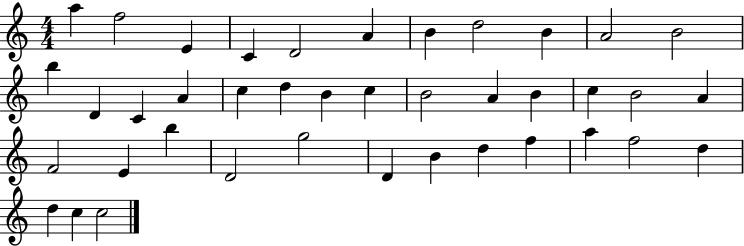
{
  \clef treble
  \numericTimeSignature
  \time 4/4
  \key c \major
  a''4 f''2 e'4 | c'4 d'2 a'4 | b'4 d''2 b'4 | a'2 b'2 | \break b''4 d'4 c'4 a'4 | c''4 d''4 b'4 c''4 | b'2 a'4 b'4 | c''4 b'2 a'4 | \break f'2 e'4 b''4 | d'2 g''2 | d'4 b'4 d''4 f''4 | a''4 f''2 d''4 | \break d''4 c''4 c''2 | \bar "|."
}